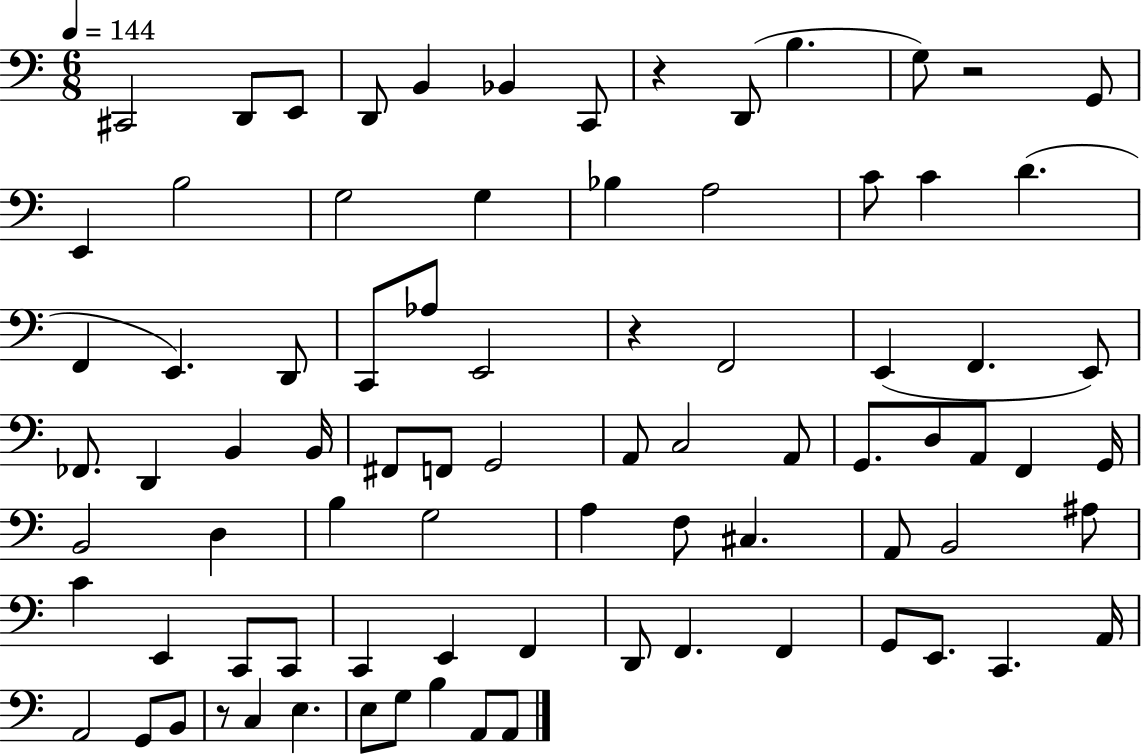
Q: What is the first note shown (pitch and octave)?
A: C#2